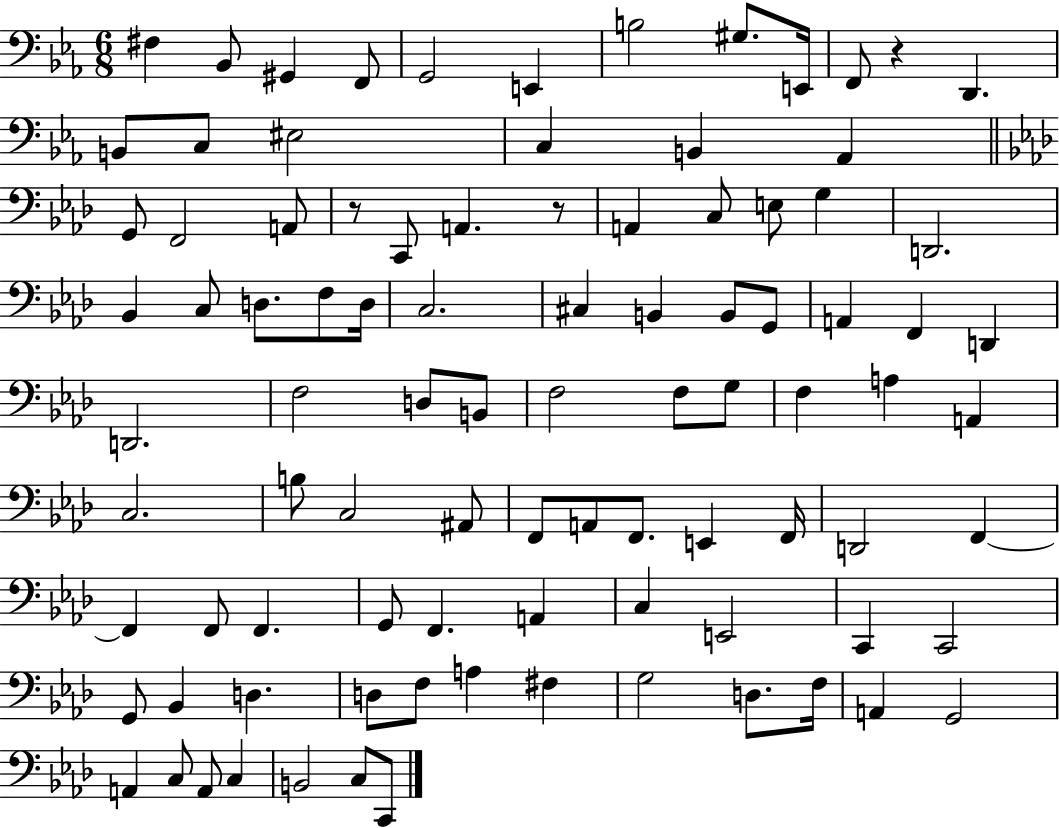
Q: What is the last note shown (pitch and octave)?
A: C2